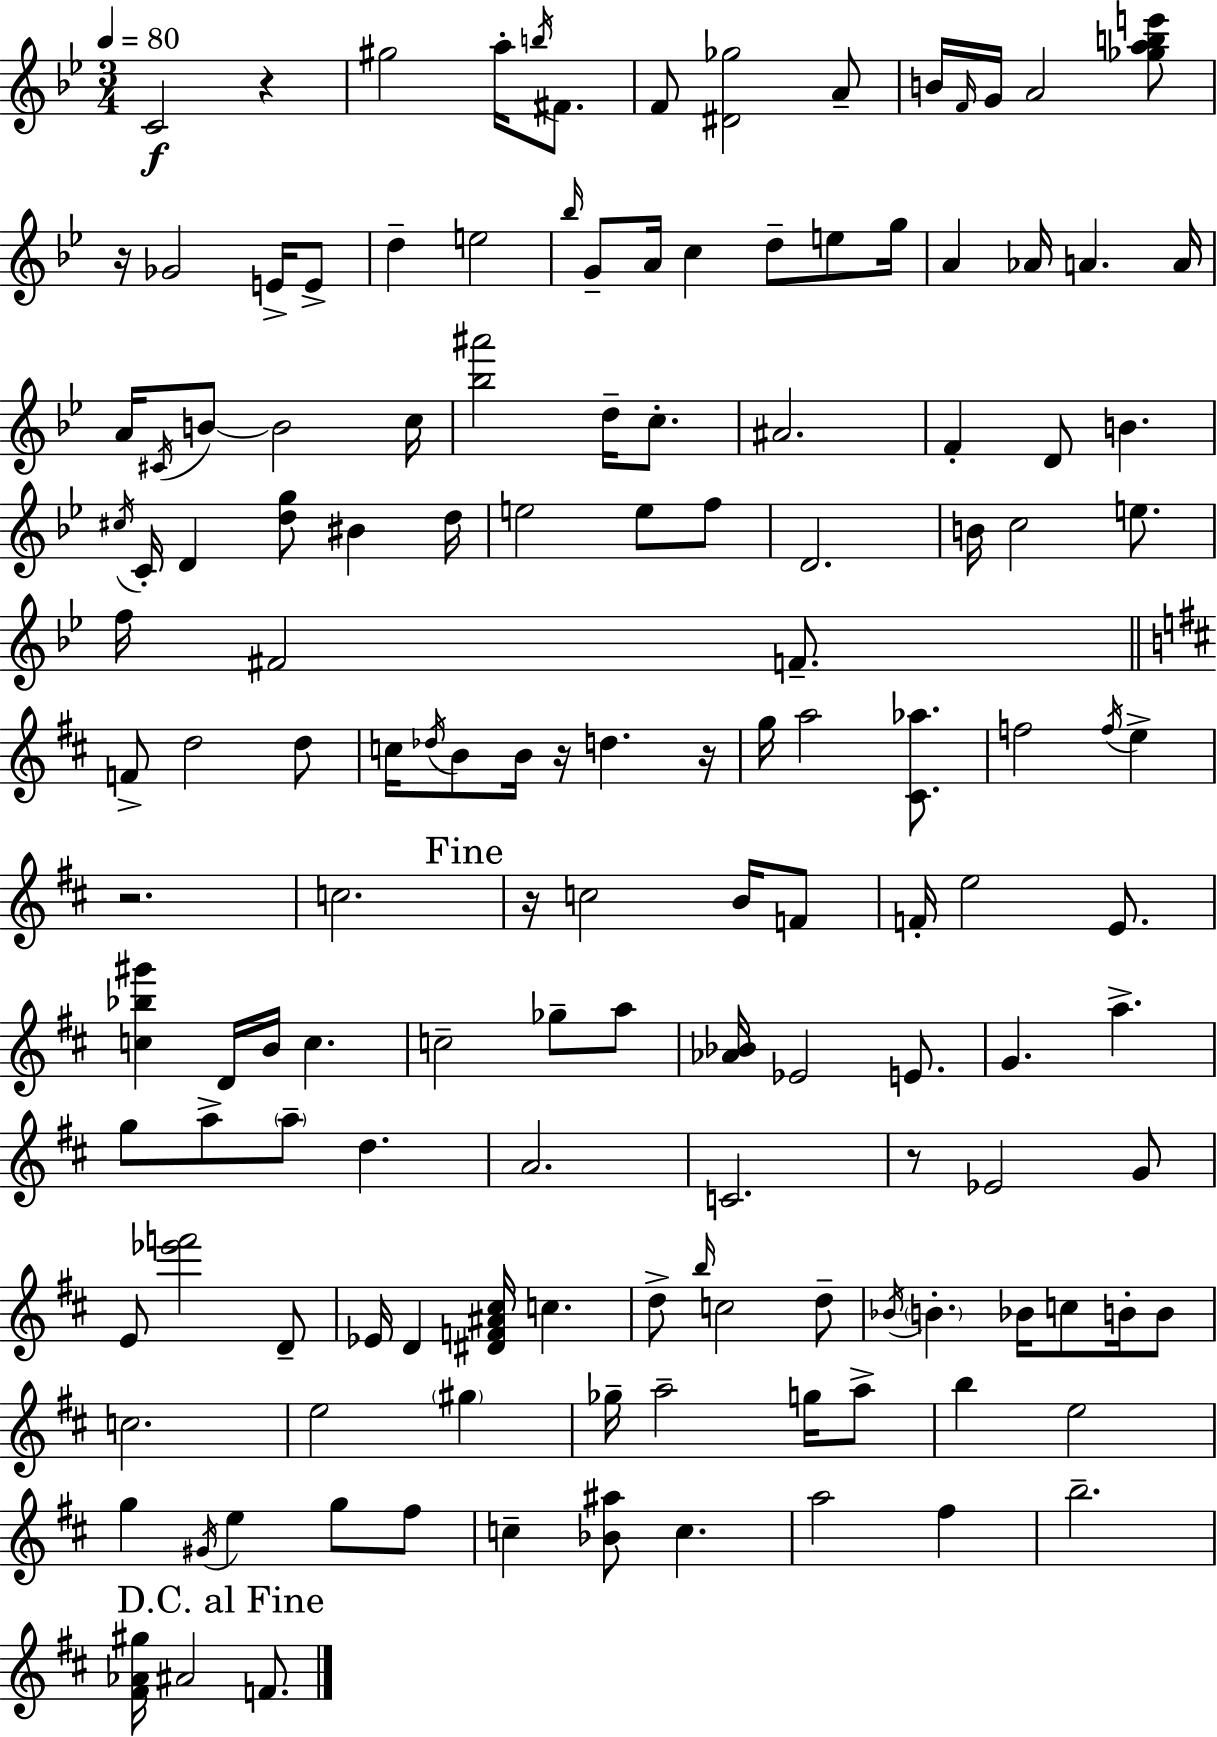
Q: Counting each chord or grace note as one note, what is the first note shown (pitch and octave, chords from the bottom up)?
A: C4